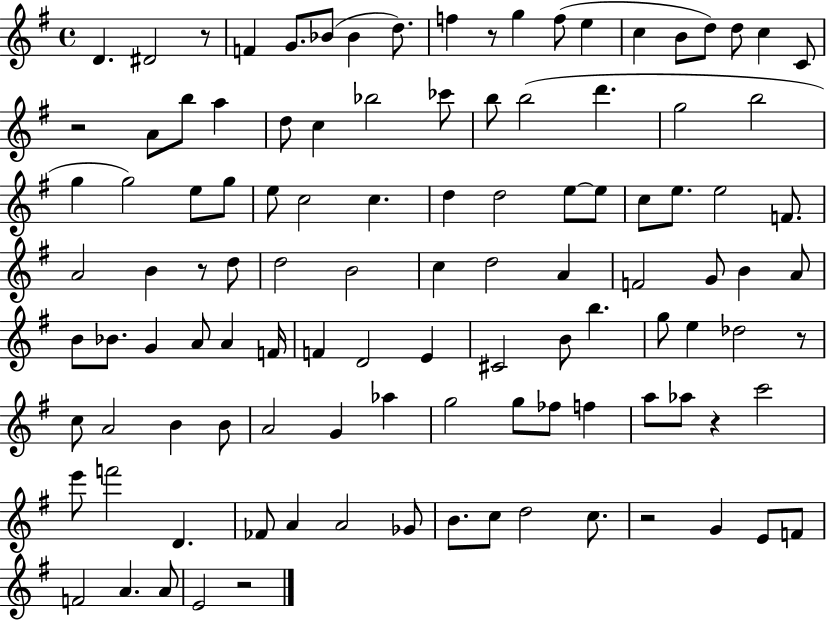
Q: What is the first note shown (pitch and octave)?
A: D4